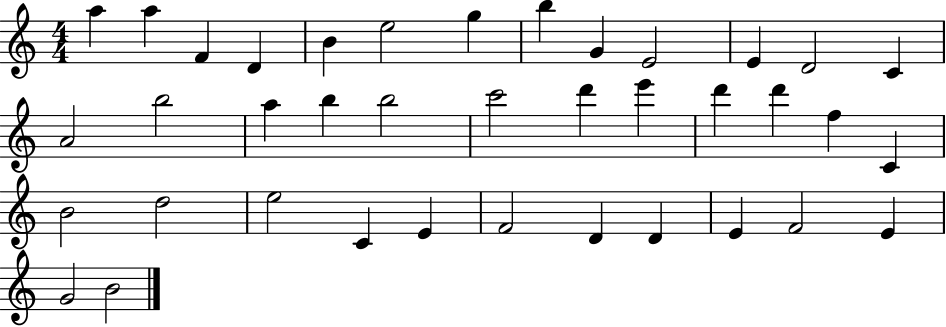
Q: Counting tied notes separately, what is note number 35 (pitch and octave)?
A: F4